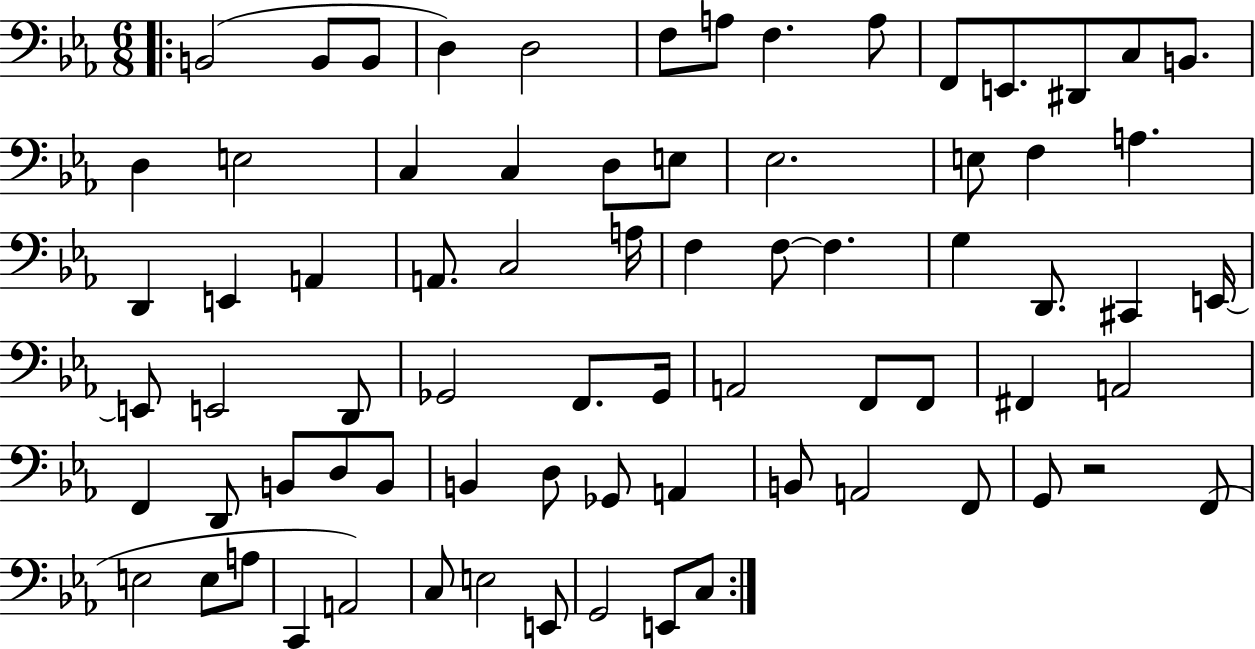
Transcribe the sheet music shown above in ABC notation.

X:1
T:
M:6/8
L:1/8
K:Eb clef=bass
|: (=B,,4 =B,, =B,, | D,2) D,4 | F, =A, F,3 =A, | F,, =E,,3/2 ^D,, C, =B,,3/2 |
D,2 =E,4 | C,2 C,2 D, =E, | E,6 | =E, F,2 =A,3 |
D,,2 =E,,2 =A,,2 | =A,,3/2 C,4 =A,/2 | F,2 F,- F,3 | G,2 D,,3/2 ^C,,2 =E,,/2- |
=E,, =E,,4 D,, | _G,,4 F,,3/2 _G,,/2 | =A,,4 F,, F,, | ^F,,2 =A,,4 |
F,,2 D,, =B,, D, =B,, | =B,,2 D, _G,, =A,,2 | =B,, =A,,4 F,, | G,, z4 (F,, |
=E,4 =E, =A, | C,,2 =A,,4) | C, =E,4 =E,, | G,,4 =E,, C, :|